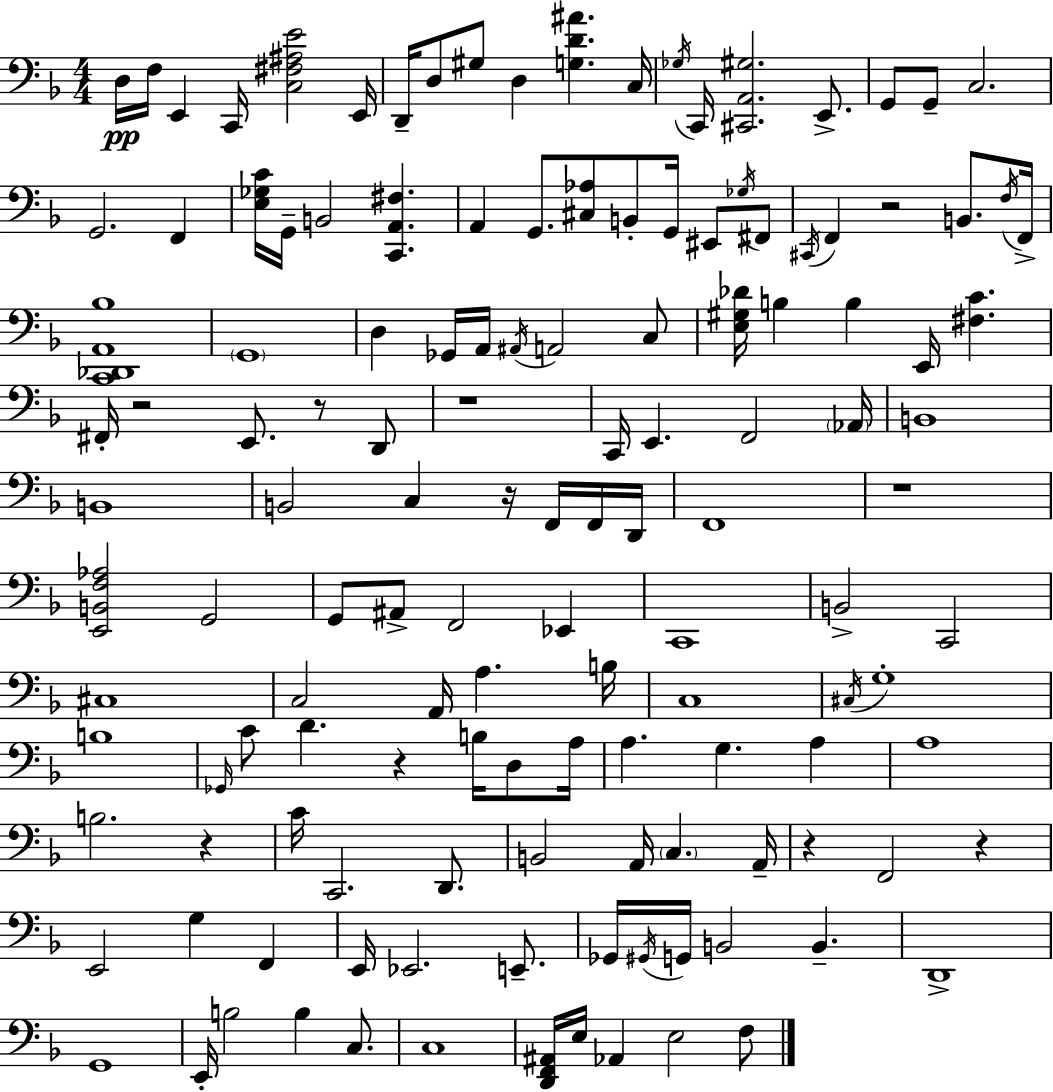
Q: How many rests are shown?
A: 10